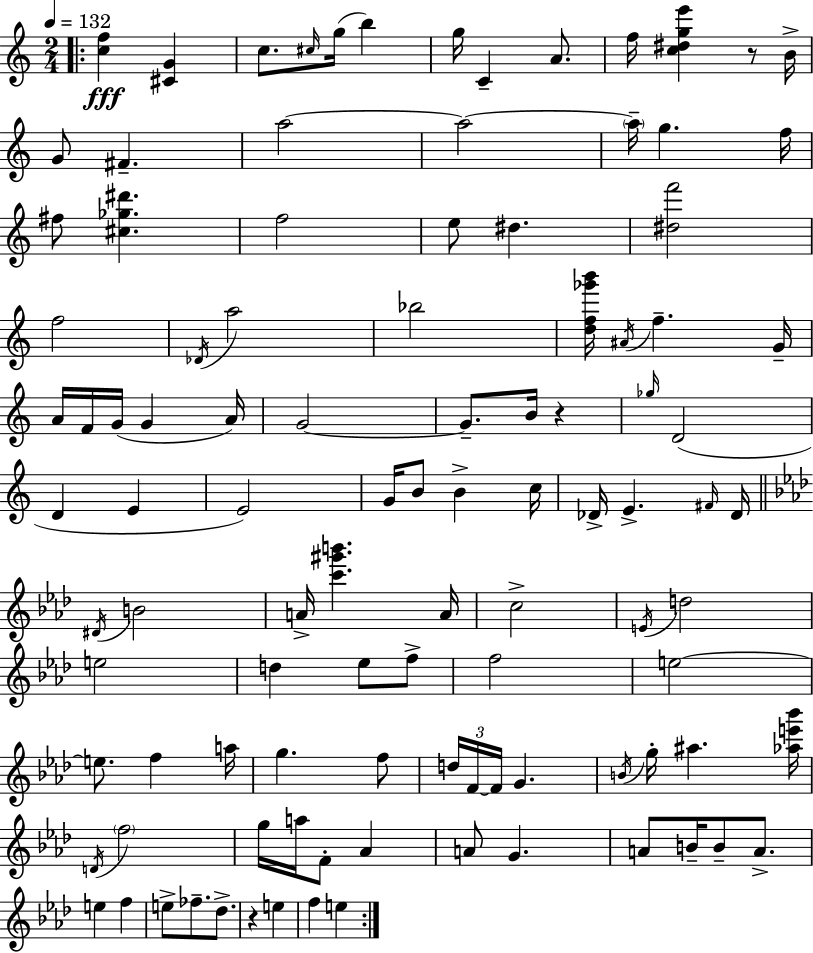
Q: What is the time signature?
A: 2/4